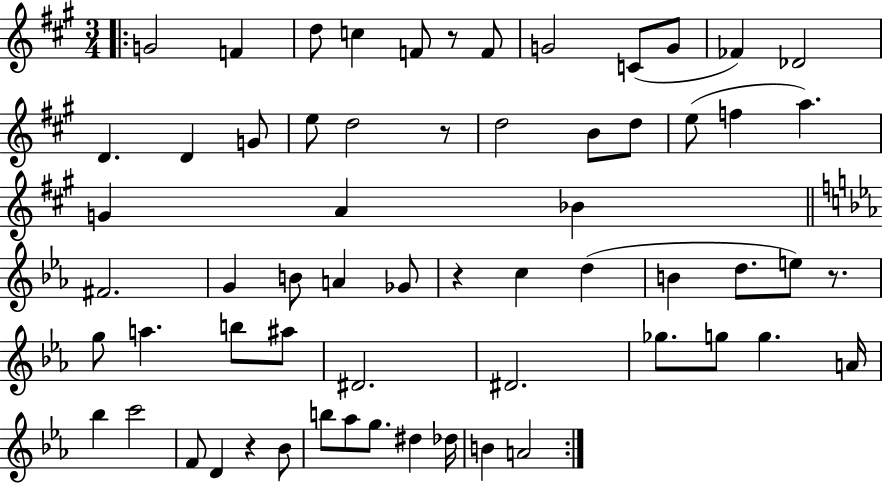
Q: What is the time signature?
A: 3/4